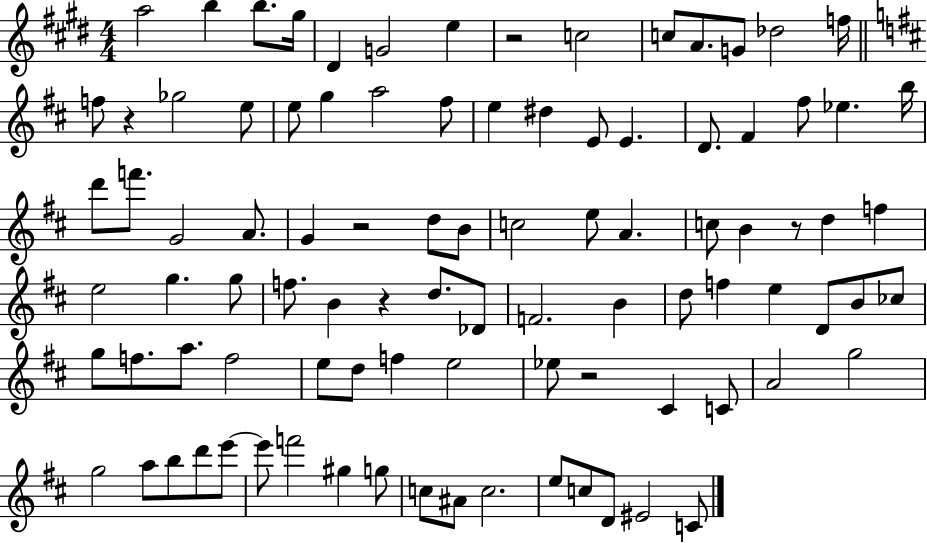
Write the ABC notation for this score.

X:1
T:
M:4/4
L:1/8
K:E
a4 b2 b3/2 g/2 | D2 =G4 e2 | z4 =c4 | =c A3/2 =G _d4 =f/2 ||
K:D
=f z2 _g4 e | e g2 a4 f | e2 ^d2 E E3 | D3/2 F2 f _e3 b/2 |
d' =f'3/2 G4 A3/2 | G2 z4 d B | =c4 e A3 | =c B2 z d2 =f2 |
e4 g3 g | =f3/2 B2 z2 d3/2 _D | =F6 B2 | d =f2 e2 D B _c |
g =f3/2 a3/2 =f4 | e d =f2 e4 | _e z4 C2 =C | A4 g4 |
g4 a b d' e'- | e' =f'4 ^g2 =g | =c ^A =c6 | e =c D ^E4 =C |]